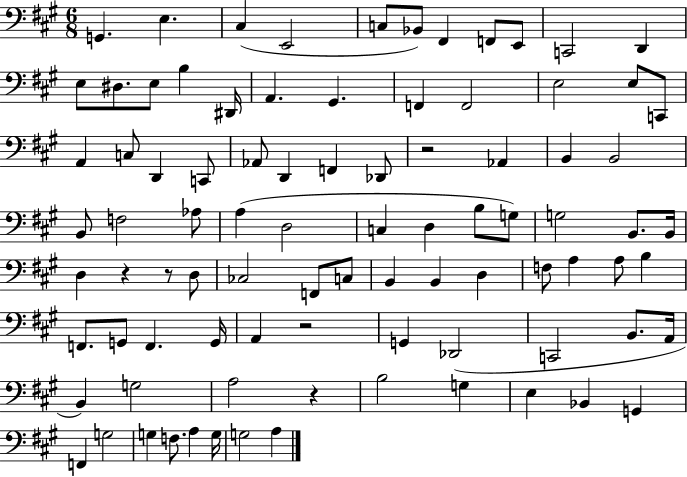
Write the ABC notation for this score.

X:1
T:
M:6/8
L:1/8
K:A clef=bass
=G,,3 E,3 | (C,2 E,,4 | =C, _B,,) F,,2 =F,, E,, | =C,,4 D,,2 |
E, ^D,3/2 E, B,2 ^D,,/2 | A,,3 G,,3 | =F,,2 =F,,4 | E,4 E, =C,, |
A,,2 =C, D,,2 =C,, | _A,, D,,2 =F,,2 _D,, | z4 _A,,2 | B,,2 B,,4 |
B,, =F,4 _A, | (A,2 D,4 | =C,2 D,2 B, =G,) | =G,4 B,,3/2 B,,/2 |
D,2 z2 z D, | _C,4 =F,, =C, | B,,2 B,,2 D,2 | =F, A,2 A, B,2 |
=F,,3/2 =G,, =F,,3 =G,,/2 | A,,2 z4 | =G,,2 (_D,,4 | =C,,4 B,,3/2 A,,/2 |
B,,2) =G,4 | A,4 z2 | B,4 =G,2 | E,2 _B,,2 =G,,2 |
=F,,2 =G,4 | =G,2 =F,3/2 A,2 =G,/2 | =G,4 A,2 |]